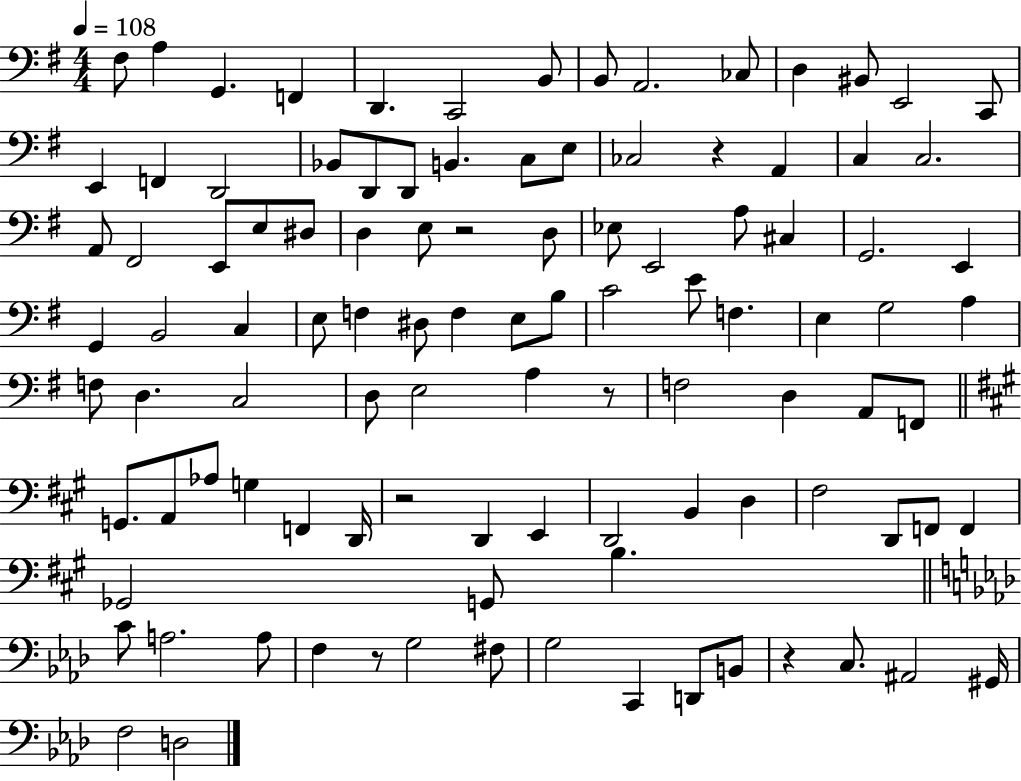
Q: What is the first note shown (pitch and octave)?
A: F#3